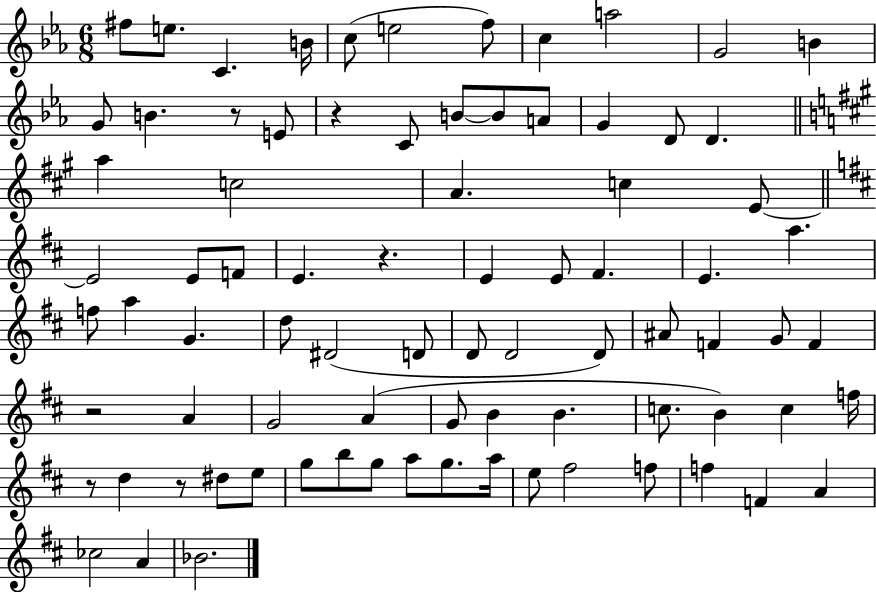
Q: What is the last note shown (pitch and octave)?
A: Bb4